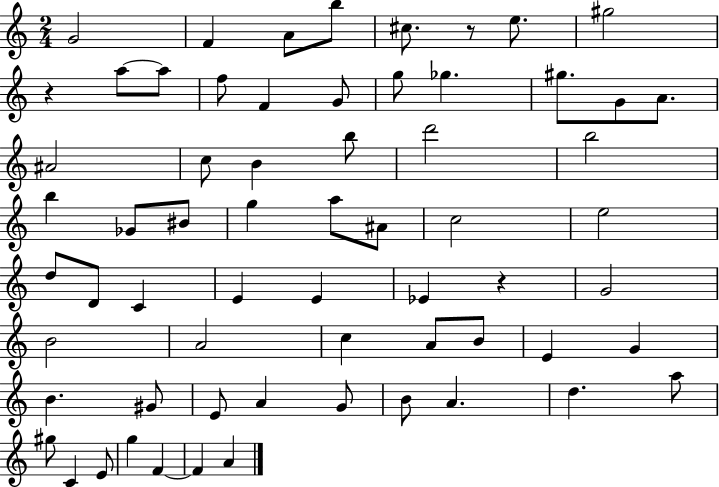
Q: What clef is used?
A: treble